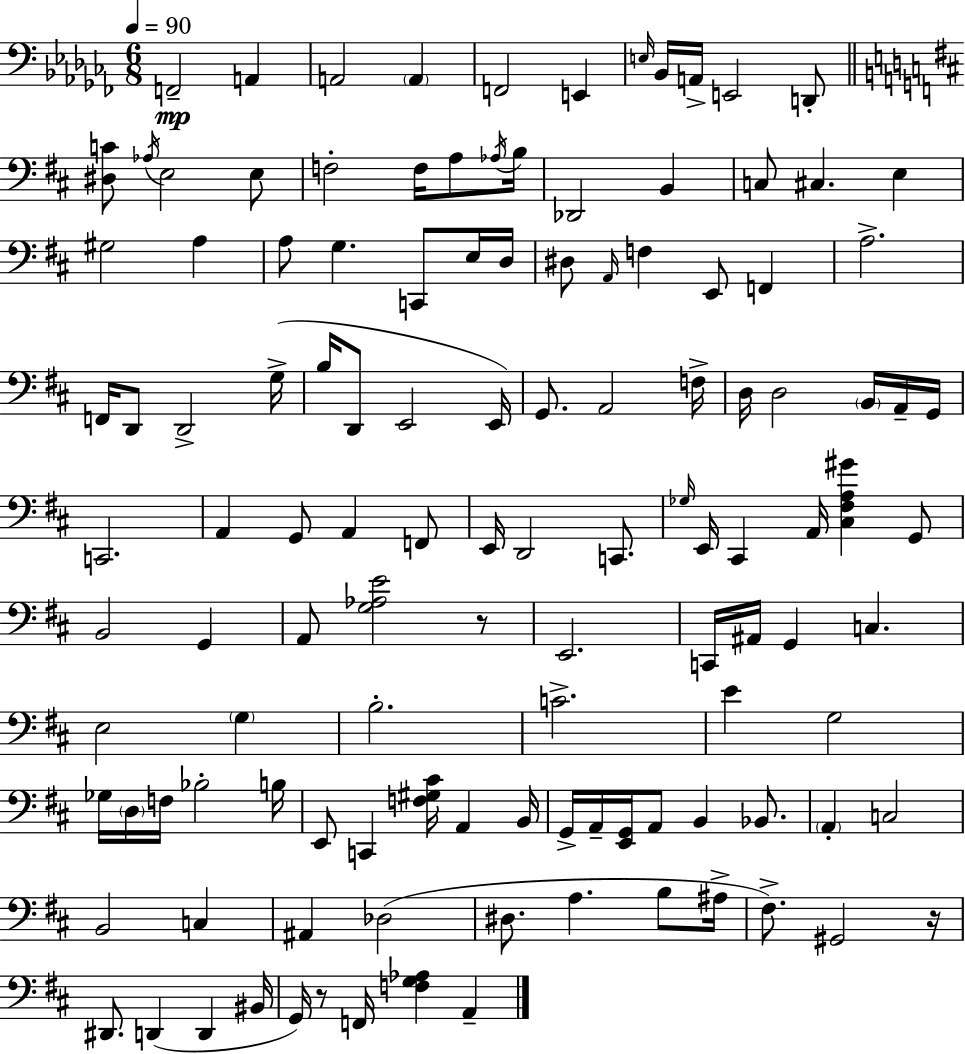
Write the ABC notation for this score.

X:1
T:
M:6/8
L:1/8
Q:1/4=90
K:Abm clef=bass
!mp!!tenuto!=F,,4 =A,,2 | =A,,4 =A,,2 | =F,,4 =E,,2 | {=E,/2} B,,/2 !accent!=A,,/2 =E,,4 .=D,, ||
K:Bm clef=bass
[^D,=C] {/_A,/2} E,4 E, | .=F,4 =F,/2 A, {/_A,/2} B,/2 | _D,,4 B,,2 | =C, ^C,3 E,2 |
^G,4 A,2 | A, G,3 =C,, E,/2 D,/2 | ^D, {A,,/2} =F,2 E,, =F,,2 | !accent!A,6 |
=F,,/2 D,, !accent!D,,4 (!accent!G,/2 | B,/2 D,, E,,4 E,,/2) | G,,3/2 A,,4 !accent!=F,/2 | D,/2 D,4 B,,/2 !tenuto!A,,/2 G,,/2 |
=C,,6 | A,,2 G,, A,,2 =F,, | E,,/2 D,,4 =C,,3/2 | {_G,/2} E,,/2 C,,2 A,,/2 [C,F,A,^G]2 =G,, |
B,,4 G,,2 | A,, [G,_A,E]4 z | E,,6 | =C,,/2 ^A,,/2 G,,2 =C,3 |
E,4 G,2 | .B,6 | !accent!=C6 | E2 G,4 |
_G,/2 D,/2 =F,/2 ._B,4 =B,/2 | E,, =C,,2 [=F,^G,^C]/2 A,,2 B,,/2 | !accent!G,,/2 !tenuto!A,,/2 [E,,G,,]/2 A,, B,,2 _B,,3/2 | .A,,2 =C,4 |
B,,4 =C,2 | ^A,,2 (_D,4 | ^D,3/2 A,3 B, !accent!^A,/2 | !accent!F,3/2) ^G,,4 z/2 |
^D,,3/2 (=D,,2 =D,,2 ^B,,/2 | G,,/2) z =F,,/2 [=F,G,_A,]2 !tenuto!=A,,2 |]